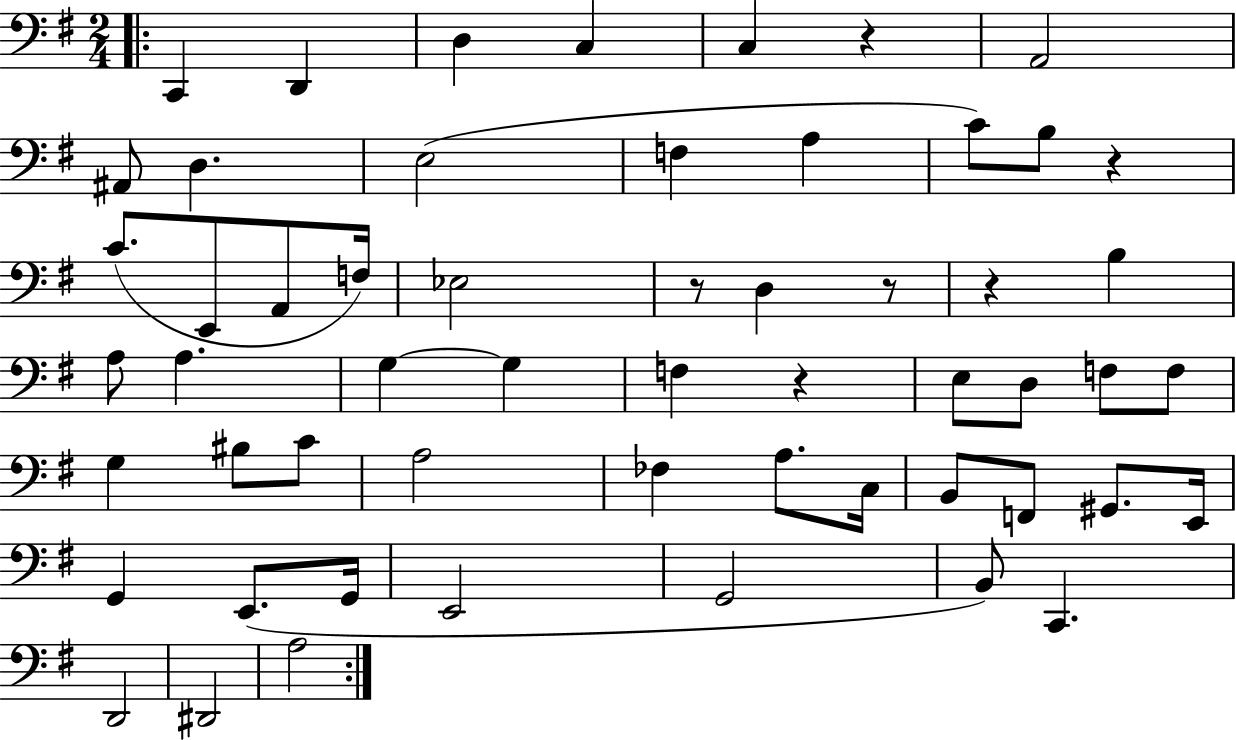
C2/q D2/q D3/q C3/q C3/q R/q A2/h A#2/e D3/q. E3/h F3/q A3/q C4/e B3/e R/q C4/e. E2/e A2/e F3/s Eb3/h R/e D3/q R/e R/q B3/q A3/e A3/q. G3/q G3/q F3/q R/q E3/e D3/e F3/e F3/e G3/q B#3/e C4/e A3/h Fb3/q A3/e. C3/s B2/e F2/e G#2/e. E2/s G2/q E2/e. G2/s E2/h G2/h B2/e C2/q. D2/h D#2/h A3/h